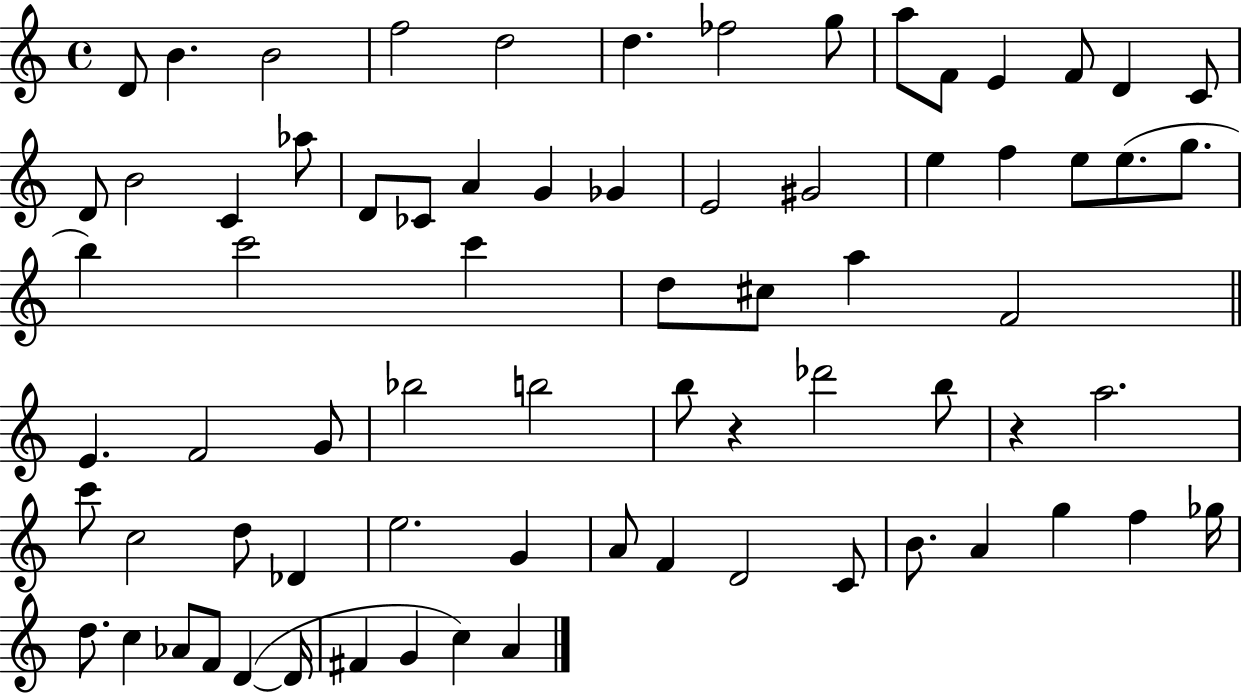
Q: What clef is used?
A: treble